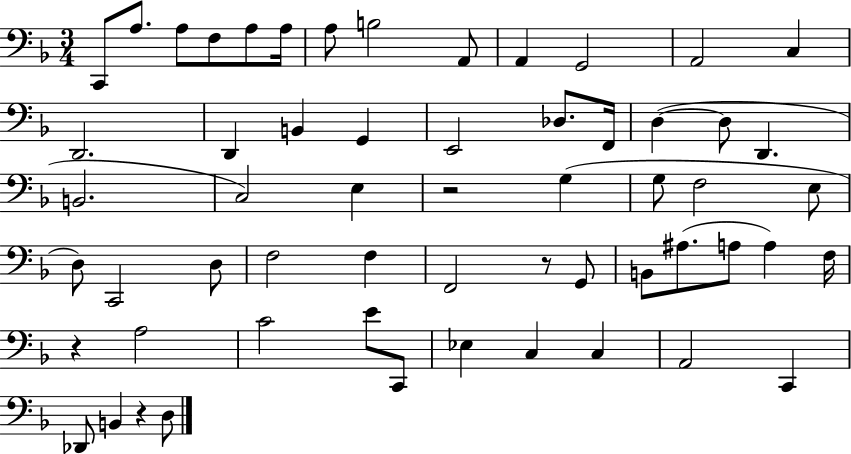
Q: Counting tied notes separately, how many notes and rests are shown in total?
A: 58